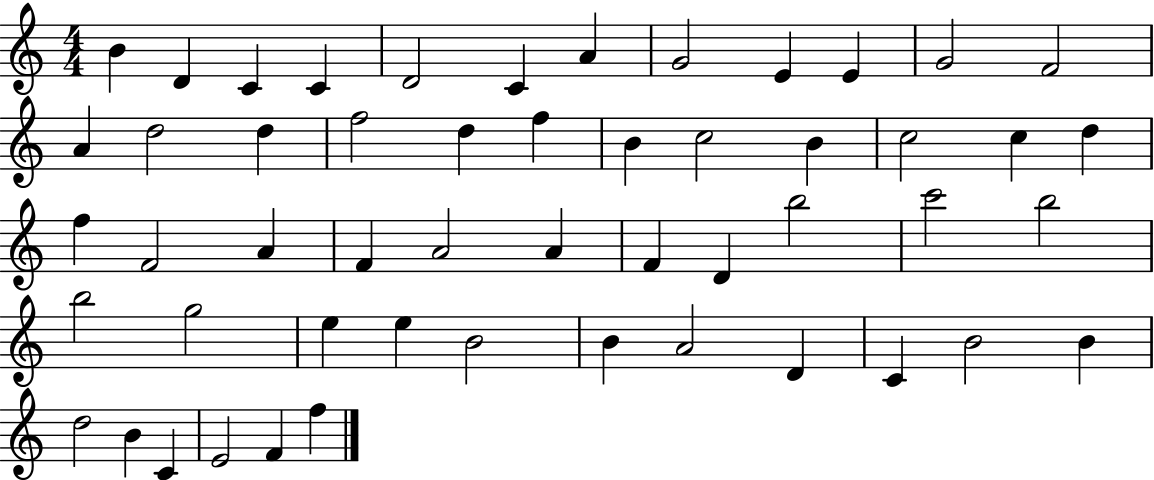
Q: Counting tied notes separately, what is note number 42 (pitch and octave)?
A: A4